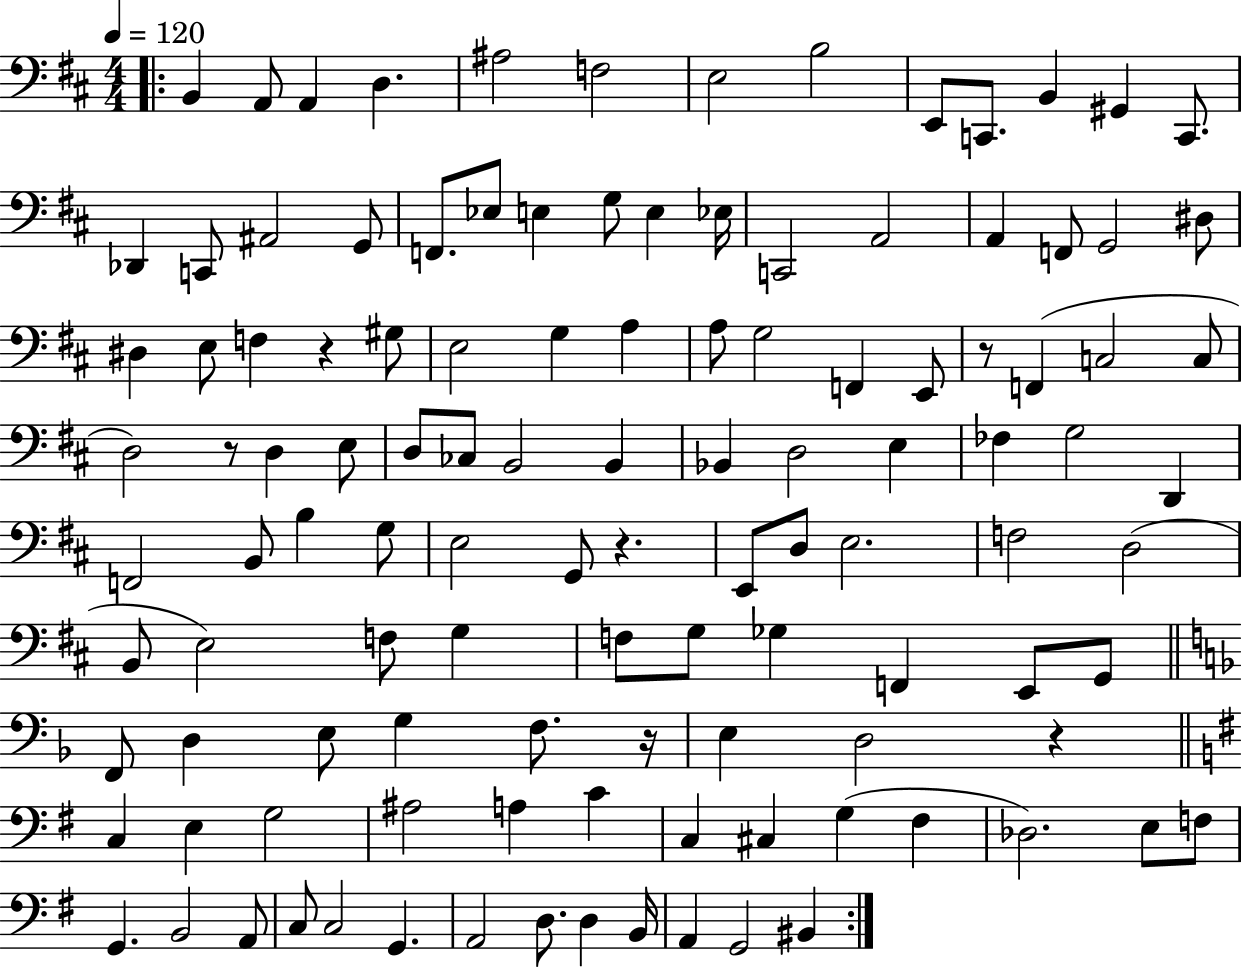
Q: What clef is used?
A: bass